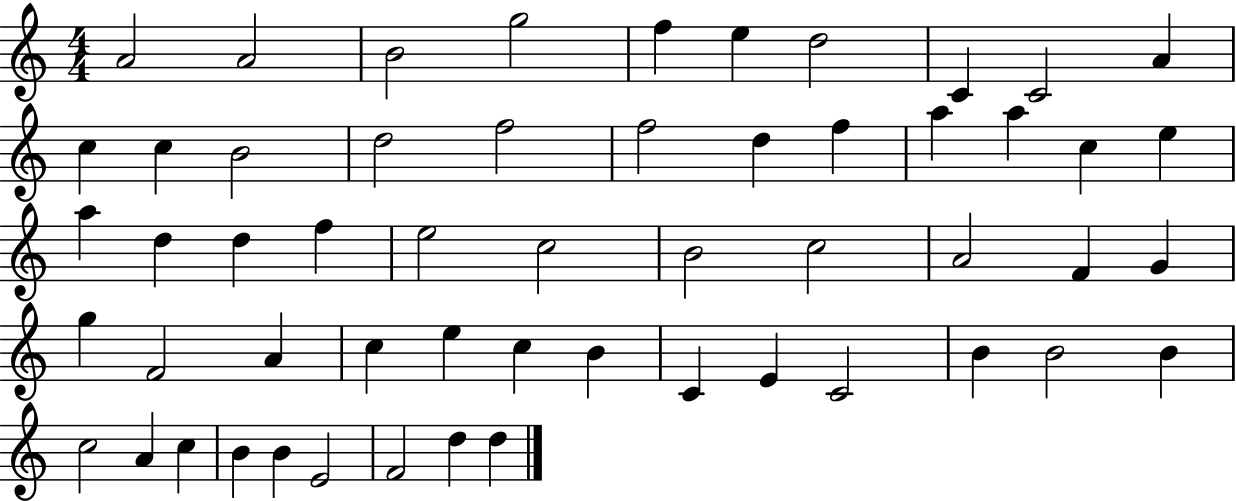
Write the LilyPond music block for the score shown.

{
  \clef treble
  \numericTimeSignature
  \time 4/4
  \key c \major
  a'2 a'2 | b'2 g''2 | f''4 e''4 d''2 | c'4 c'2 a'4 | \break c''4 c''4 b'2 | d''2 f''2 | f''2 d''4 f''4 | a''4 a''4 c''4 e''4 | \break a''4 d''4 d''4 f''4 | e''2 c''2 | b'2 c''2 | a'2 f'4 g'4 | \break g''4 f'2 a'4 | c''4 e''4 c''4 b'4 | c'4 e'4 c'2 | b'4 b'2 b'4 | \break c''2 a'4 c''4 | b'4 b'4 e'2 | f'2 d''4 d''4 | \bar "|."
}